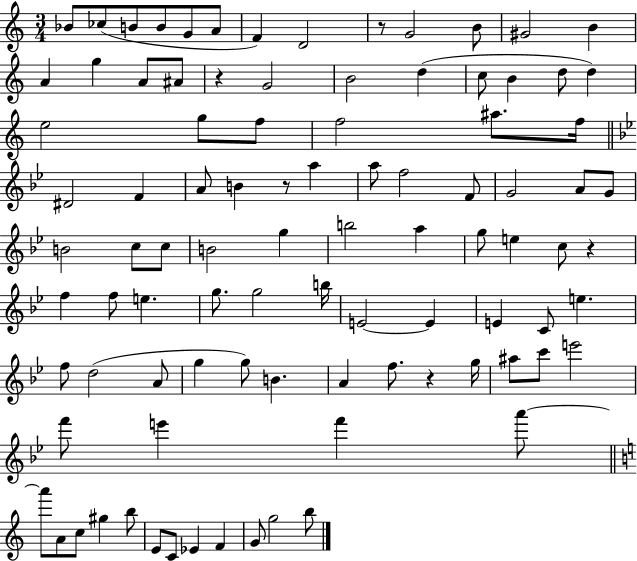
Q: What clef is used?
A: treble